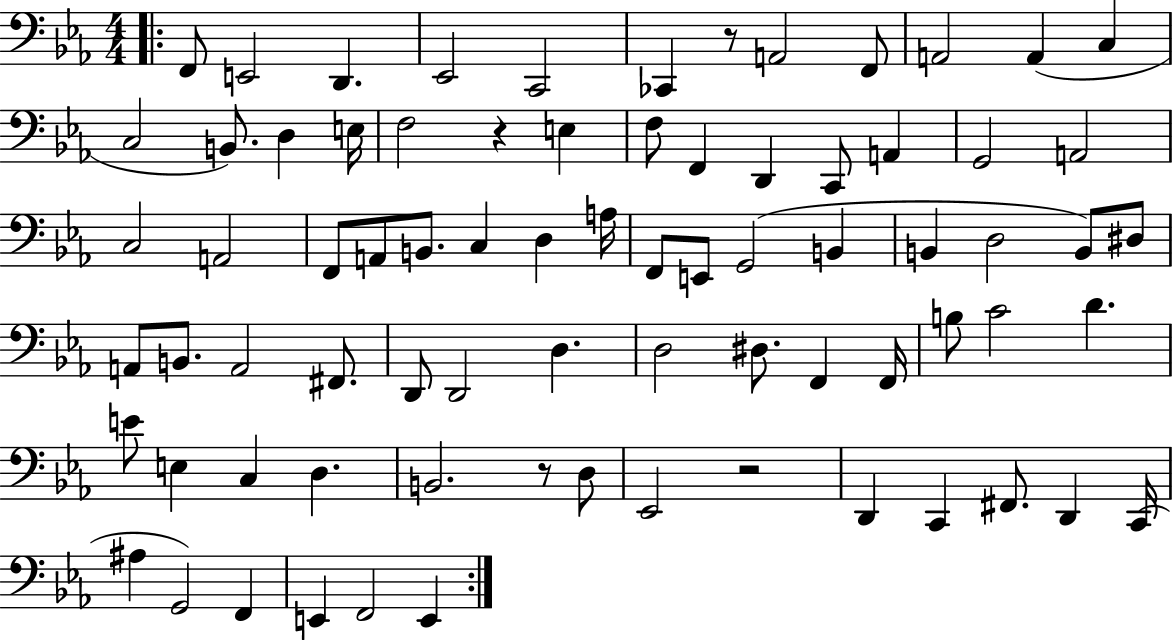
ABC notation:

X:1
T:
M:4/4
L:1/8
K:Eb clef=bass
|: F,, =E,,4 D,,3 | E,,4 C,,4 | _C,,2 z =A,,4 F,, | =A,,4 (=A,,2 C,2 |
C,4 =B,,3/2) D,2 =E,/2 | F,4 z2 =E,2 | F, F,,2 D,,2 C,, =A,,2 | G,,4 =A,,4 |
C,4 =A,,4 | F,, =A,, =B,,3/2 C,2 D,2 =A,/2 | F,, =E,, (G,,4 =B,,2 | =B,,2 D,4 =B,,) ^D, |
=A,, =B,,3/2 =A,,4 ^F,,3/2 | D,, D,,4 D,3 | D,4 ^D,3/2 F,,2 F,,/2 | =B, C4 D3 |
=E =E,2 C,2 D,3 | =B,,6 z D, | E,,4 z4 | D,,2 C,,2 ^F,,3/2 D,,2 (C,,/2 |
^A,2 G,,4) F,,2 | =E,,2 F,,4 =E,,2 :|